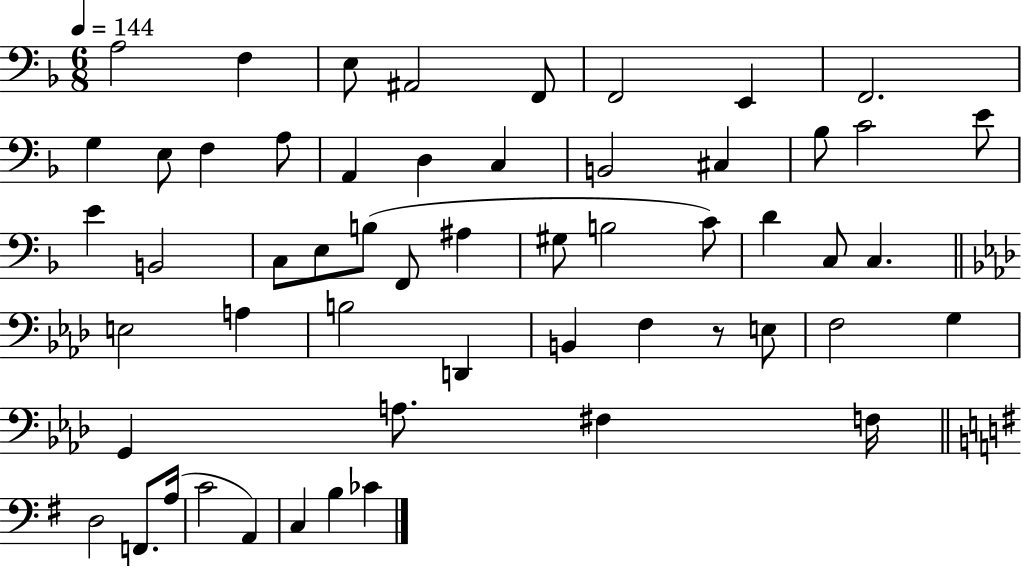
{
  \clef bass
  \numericTimeSignature
  \time 6/8
  \key f \major
  \tempo 4 = 144
  a2 f4 | e8 ais,2 f,8 | f,2 e,4 | f,2. | \break g4 e8 f4 a8 | a,4 d4 c4 | b,2 cis4 | bes8 c'2 e'8 | \break e'4 b,2 | c8 e8 b8( f,8 ais4 | gis8 b2 c'8) | d'4 c8 c4. | \break \bar "||" \break \key aes \major e2 a4 | b2 d,4 | b,4 f4 r8 e8 | f2 g4 | \break g,4 a8. fis4 f16 | \bar "||" \break \key g \major d2 f,8. a16( | c'2 a,4) | c4 b4 ces'4 | \bar "|."
}